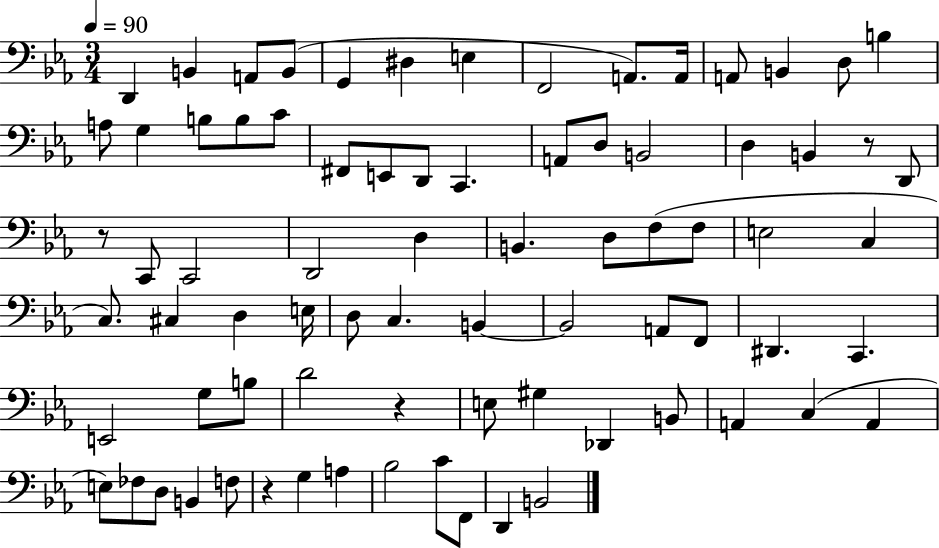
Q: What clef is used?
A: bass